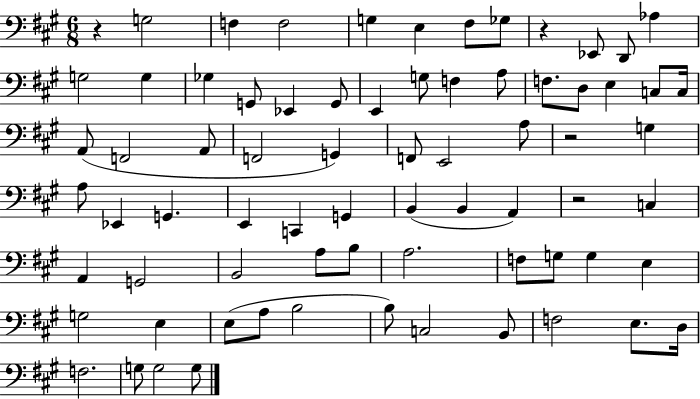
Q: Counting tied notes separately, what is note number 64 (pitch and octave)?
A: E3